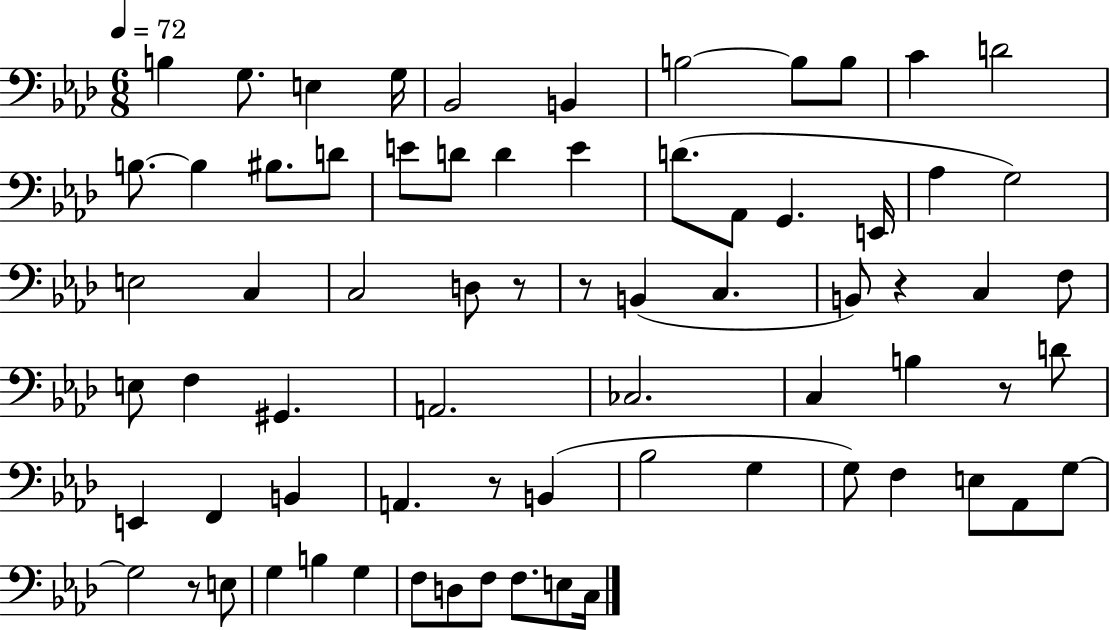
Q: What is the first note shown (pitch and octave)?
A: B3